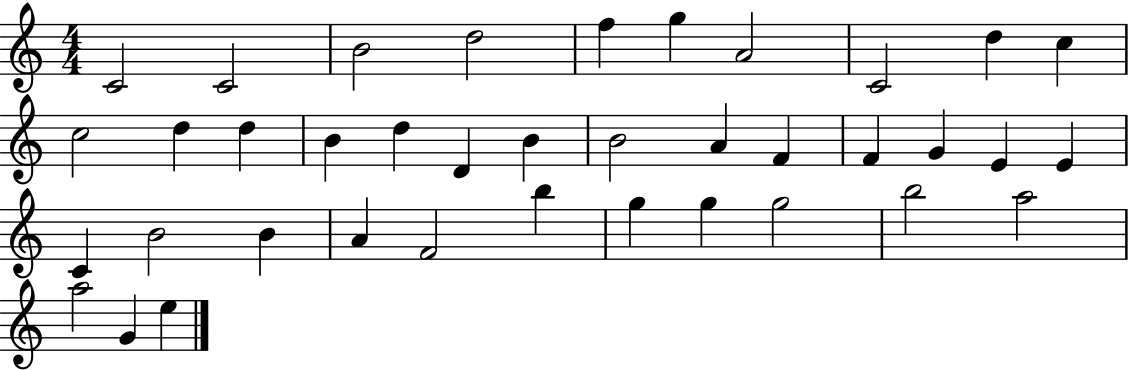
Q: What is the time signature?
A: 4/4